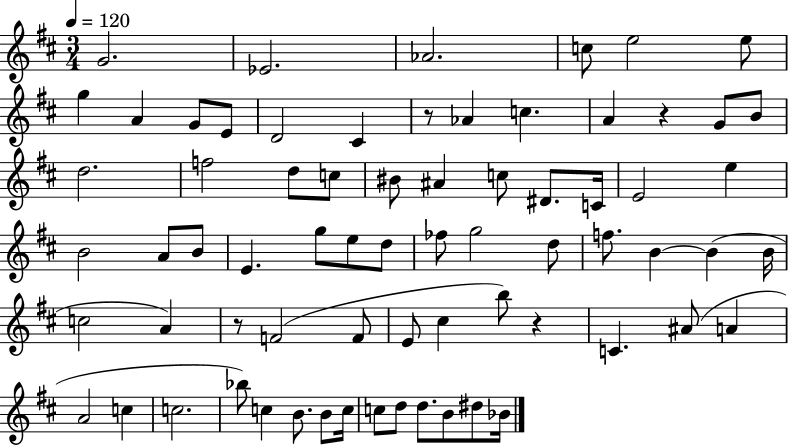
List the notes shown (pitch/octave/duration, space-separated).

G4/h. Eb4/h. Ab4/h. C5/e E5/h E5/e G5/q A4/q G4/e E4/e D4/h C#4/q R/e Ab4/q C5/q. A4/q R/q G4/e B4/e D5/h. F5/h D5/e C5/e B#4/e A#4/q C5/e D#4/e. C4/s E4/h E5/q B4/h A4/e B4/e E4/q. G5/e E5/e D5/e Fb5/e G5/h D5/e F5/e. B4/q B4/q B4/s C5/h A4/q R/e F4/h F4/e E4/e C#5/q B5/e R/q C4/q. A#4/e A4/q A4/h C5/q C5/h. Bb5/e C5/q B4/e. B4/e C5/s C5/e D5/e D5/e. B4/e D#5/e Bb4/s